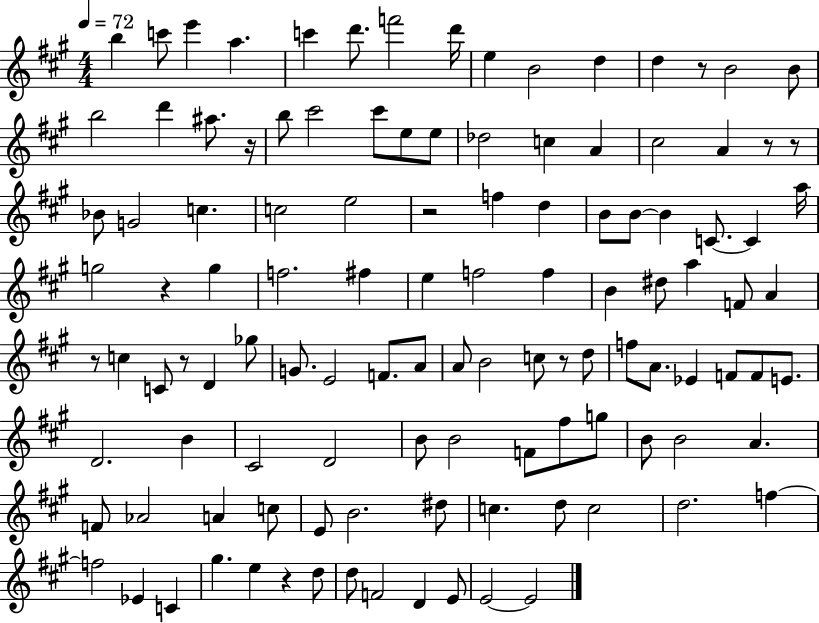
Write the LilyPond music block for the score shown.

{
  \clef treble
  \numericTimeSignature
  \time 4/4
  \key a \major
  \tempo 4 = 72
  b''4 c'''8 e'''4 a''4. | c'''4 d'''8. f'''2 d'''16 | e''4 b'2 d''4 | d''4 r8 b'2 b'8 | \break b''2 d'''4 ais''8. r16 | b''8 cis'''2 cis'''8 e''8 e''8 | des''2 c''4 a'4 | cis''2 a'4 r8 r8 | \break bes'8 g'2 c''4. | c''2 e''2 | r2 f''4 d''4 | b'8 b'8~ b'4 c'8.~ c'4 a''16 | \break g''2 r4 g''4 | f''2. fis''4 | e''4 f''2 f''4 | b'4 dis''8 a''4 f'8 a'4 | \break r8 c''4 c'8 r8 d'4 ges''8 | g'8. e'2 f'8. a'8 | a'8 b'2 c''8 r8 d''8 | f''8 a'8. ees'4 f'8 f'8 e'8. | \break d'2. b'4 | cis'2 d'2 | b'8 b'2 f'8 fis''8 g''8 | b'8 b'2 a'4. | \break f'8 aes'2 a'4 c''8 | e'8 b'2. dis''8 | c''4. d''8 c''2 | d''2. f''4~ | \break f''2 ees'4 c'4 | gis''4. e''4 r4 d''8 | d''8 f'2 d'4 e'8 | e'2~ e'2 | \break \bar "|."
}